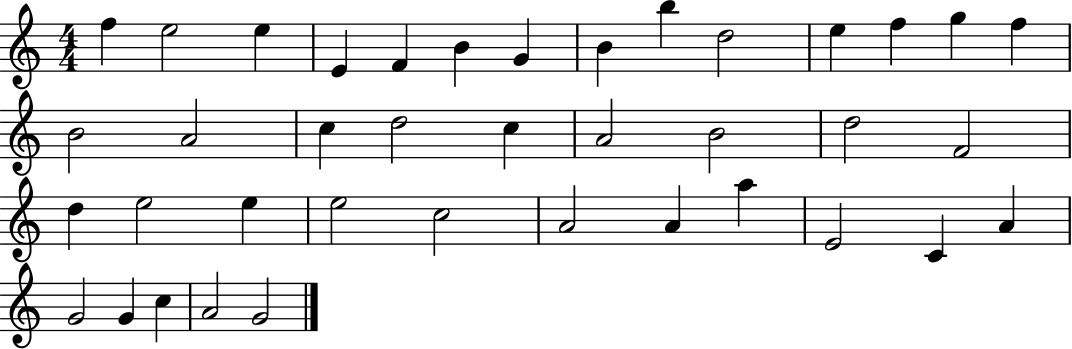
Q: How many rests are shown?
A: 0